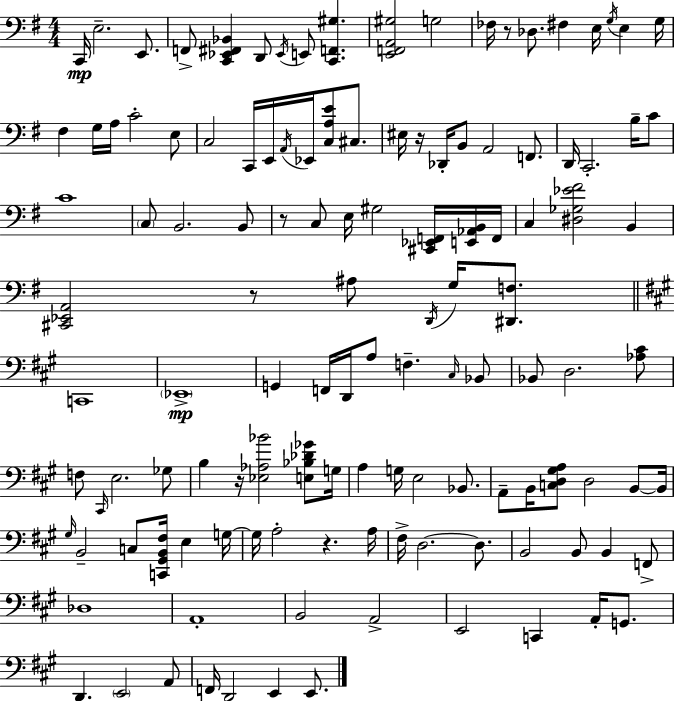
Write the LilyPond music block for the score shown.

{
  \clef bass
  \numericTimeSignature
  \time 4/4
  \key e \minor
  c,16\mp e2.-- e,8. | f,8-> <c, ees, fis, bes,>4 d,8 \acciaccatura { ees,16 } e,8 <c, f, gis>4. | <e, f, a, gis>2 g2 | fes16 r8 des8. fis4 e16 \acciaccatura { g16 } e4 g16 | \break fis4 g16 a16 c'2-. e8 | c2 c,16 e,16 \acciaccatura { a,16 } ees,16 <c a e'>8 cis8. | eis16 r16 des,16-. b,8 a,2 f,8. | d,16 c,2.-. b16-- c'8 | \break c'1 | \parenthesize c8 b,2. b,8 | r8 c8 e16 gis2 <cis, ees, f,>16 <e, aes, b,>16 f,16 | c4 <dis ges ees' fis'>2 b,4 | \break <cis, ees, a,>2 r8 ais8 \acciaccatura { d,16 } g16 <dis, f>8. | \bar "||" \break \key a \major c,1 | \parenthesize ees,1->\mp | g,4 f,16 d,16 a8 f4.-- \grace { cis16 } bes,8 | bes,8 d2. <aes cis'>8 | \break f8 \grace { cis,16 } e2. ges8 | b4 r16 <ees aes bes'>2 <e bes des' ges'>8 g16 | a4 g16 e2 bes,8. | a,8-- b,16 <c d gis a>8 d2 b,8~ b,16 | \break \grace { gis16 } b,2-- c8 <c, gis, b, fis>16 e4 g16~ | g16 a2-. r4. a16 | fis16-> d2.~ d8. | b,2 b,8 b,4 f,8-> | \break des1 | a,1-. | b,2 a,2-> | e,2 c,4 a,16-. g,8. | \break d,4. \parenthesize e,2 a,8 | f,16 d,2 e,4 e,8. | \bar "|."
}